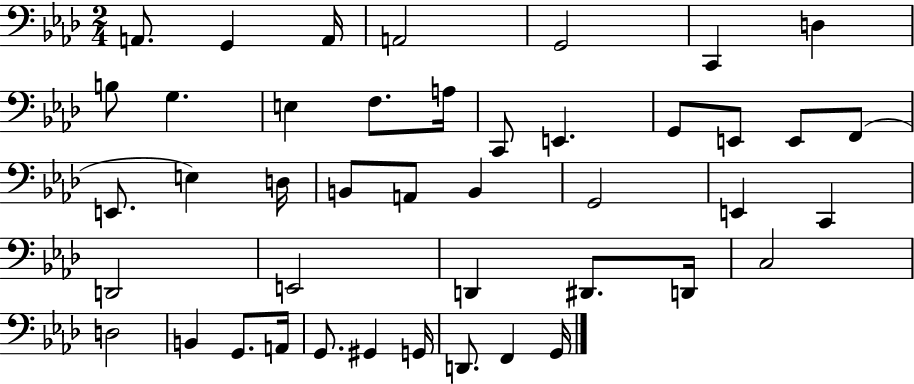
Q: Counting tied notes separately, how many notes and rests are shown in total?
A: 43